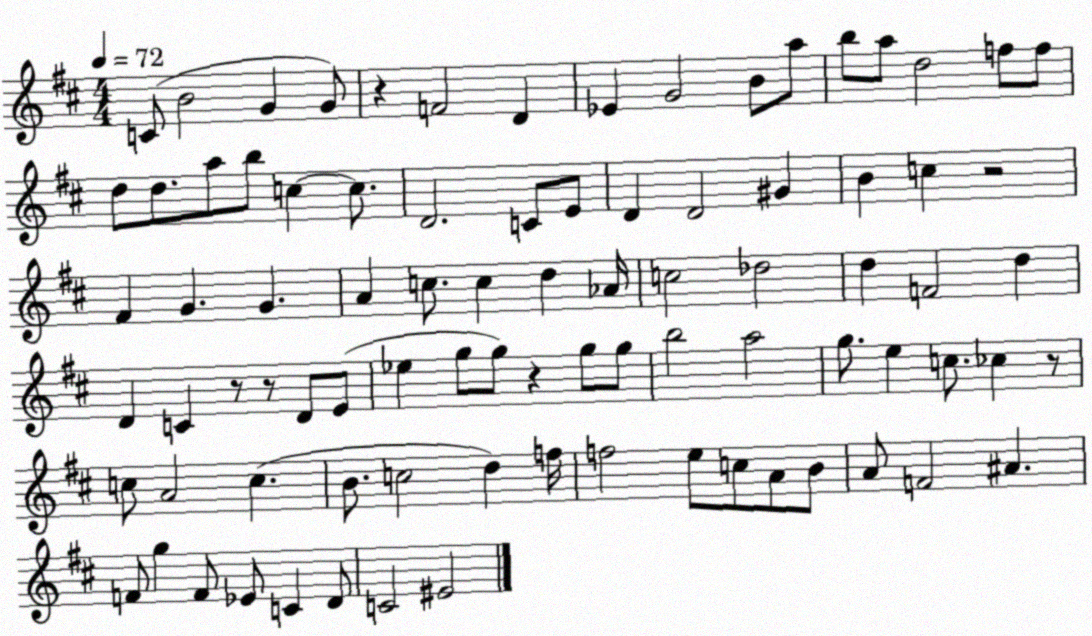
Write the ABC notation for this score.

X:1
T:
M:4/4
L:1/8
Q:1/4=72
K:D
(=C B4 G2 G) | z2 =F4 D2 | _E2 G4 B a | b a d4 =f =f |
d d3/2 a b =c2- =c3/2 | D6 =C E | D2 D4 ^G2 | B2 =c2 z4 |
F2 G3 G3 | A2 =c3/2 =c2 d2 _A/2 | =c4 _d4 | d2 =F4 d2 |
D2 =C2 z z D (E | _e2 g g) z2 g g | b4 a4 | g3/2 e2 =c3/2 _c2 z |
=c A4 (=c3 | B3/2 =c4 d2) =f/2 | =f4 e =c A B | A =F4 ^A3 |
=F g2 =F _E =C2 D | =C4 ^E4 |]